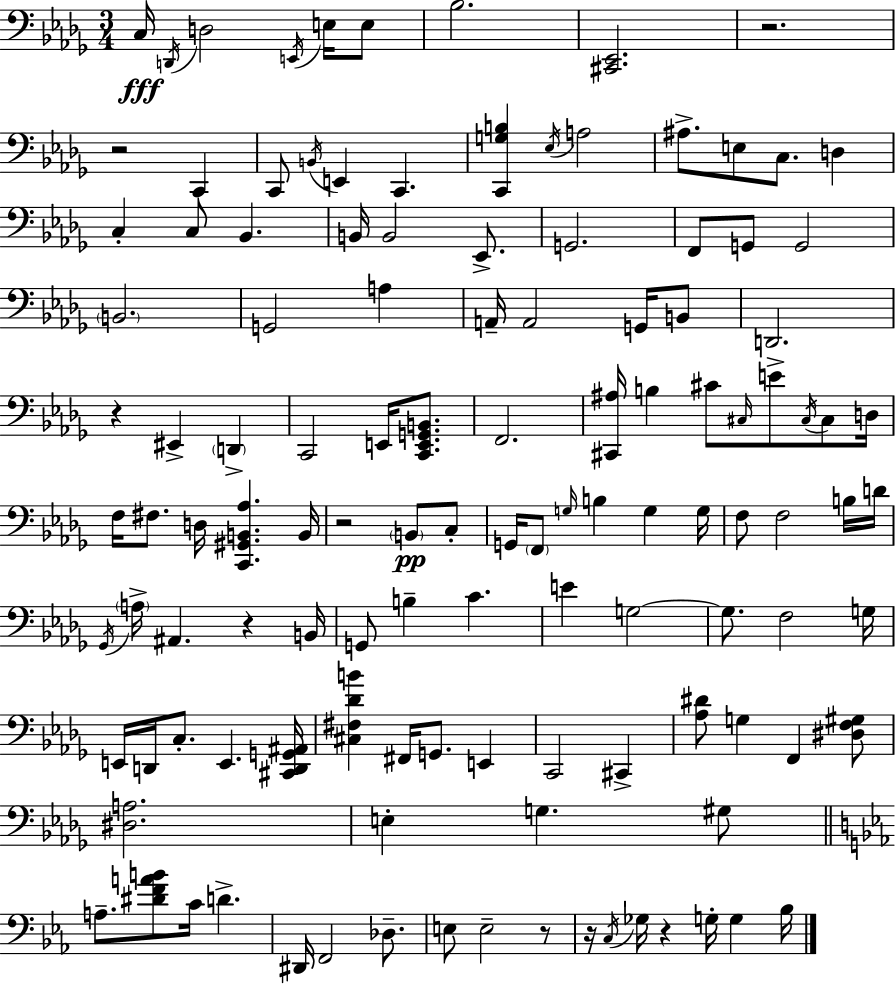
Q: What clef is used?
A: bass